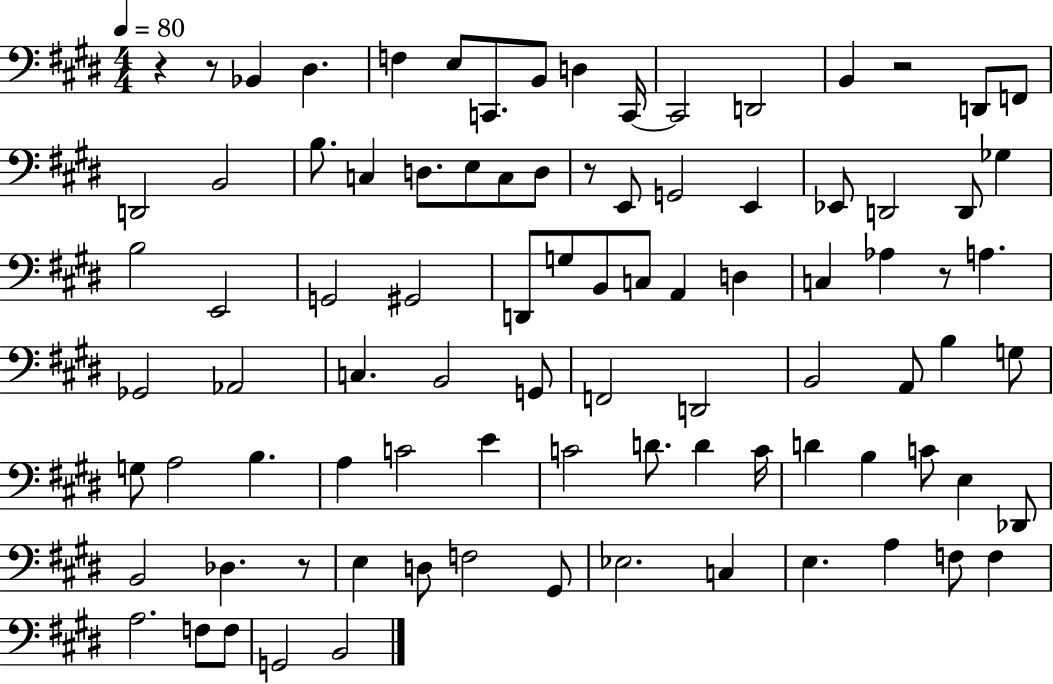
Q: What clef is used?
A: bass